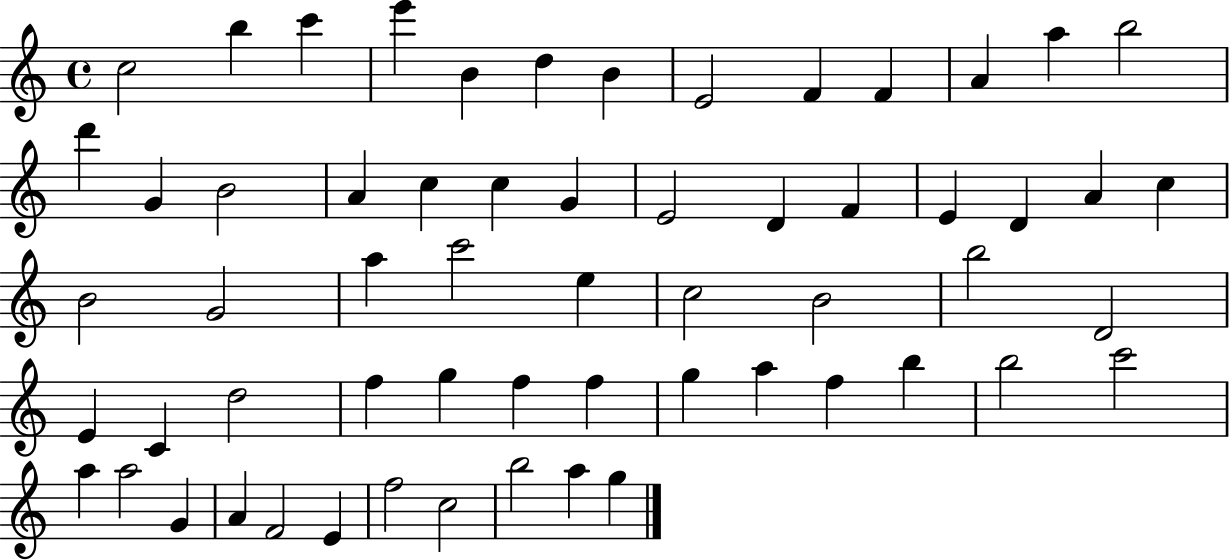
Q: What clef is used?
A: treble